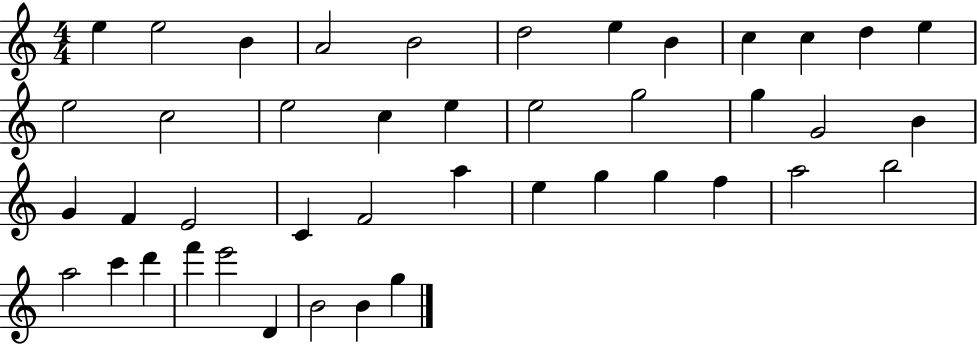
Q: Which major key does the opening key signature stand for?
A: C major